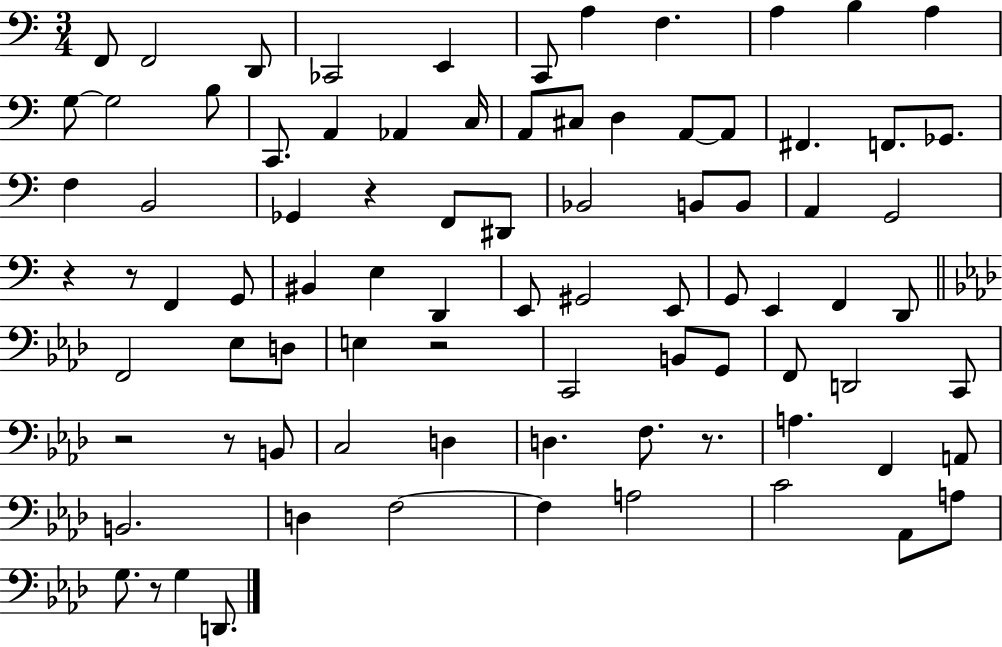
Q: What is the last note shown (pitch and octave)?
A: D2